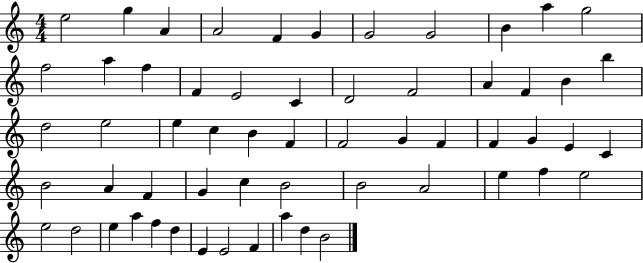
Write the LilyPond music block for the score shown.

{
  \clef treble
  \numericTimeSignature
  \time 4/4
  \key c \major
  e''2 g''4 a'4 | a'2 f'4 g'4 | g'2 g'2 | b'4 a''4 g''2 | \break f''2 a''4 f''4 | f'4 e'2 c'4 | d'2 f'2 | a'4 f'4 b'4 b''4 | \break d''2 e''2 | e''4 c''4 b'4 f'4 | f'2 g'4 f'4 | f'4 g'4 e'4 c'4 | \break b'2 a'4 f'4 | g'4 c''4 b'2 | b'2 a'2 | e''4 f''4 e''2 | \break e''2 d''2 | e''4 a''4 f''4 d''4 | e'4 e'2 f'4 | a''4 d''4 b'2 | \break \bar "|."
}